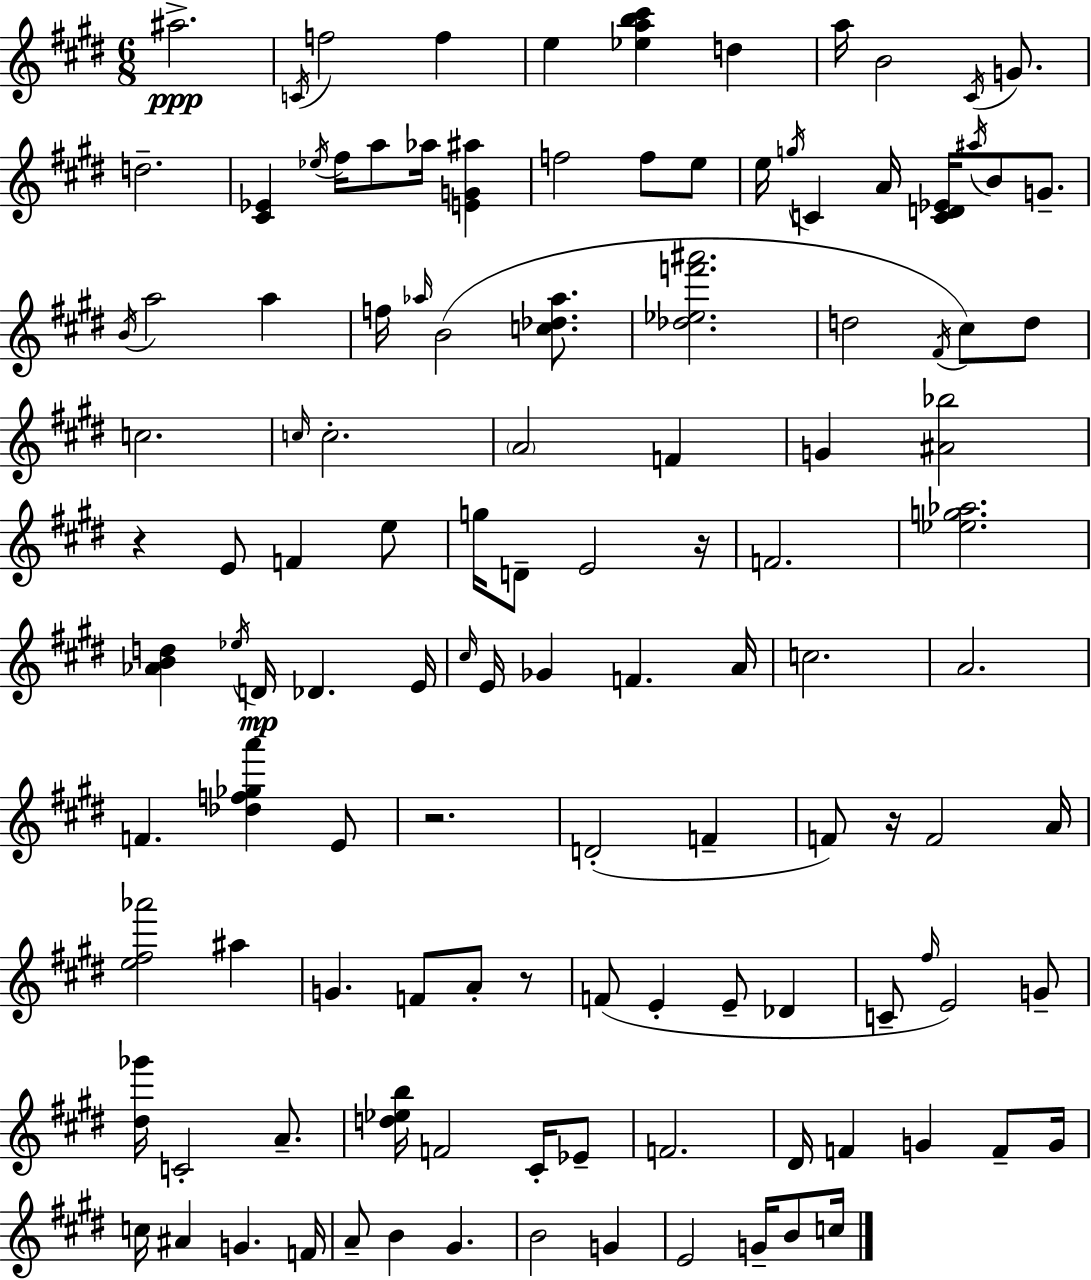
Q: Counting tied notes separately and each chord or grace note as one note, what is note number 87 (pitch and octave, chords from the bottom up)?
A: F#5